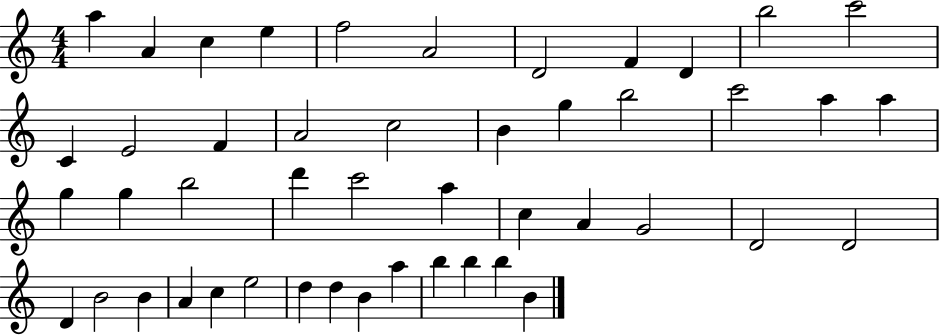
{
  \clef treble
  \numericTimeSignature
  \time 4/4
  \key c \major
  a''4 a'4 c''4 e''4 | f''2 a'2 | d'2 f'4 d'4 | b''2 c'''2 | \break c'4 e'2 f'4 | a'2 c''2 | b'4 g''4 b''2 | c'''2 a''4 a''4 | \break g''4 g''4 b''2 | d'''4 c'''2 a''4 | c''4 a'4 g'2 | d'2 d'2 | \break d'4 b'2 b'4 | a'4 c''4 e''2 | d''4 d''4 b'4 a''4 | b''4 b''4 b''4 b'4 | \break \bar "|."
}